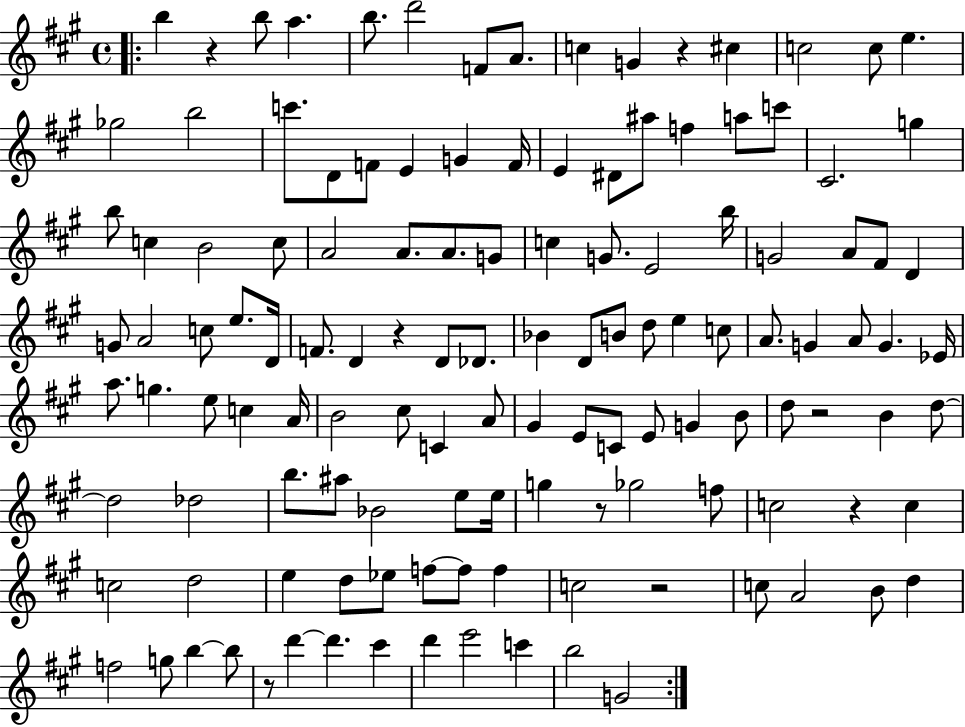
X:1
T:
M:C
L:1/8
K:A
|: b2 z2 b a3 | b3/2 d'4 =F A3/2 | =c2 =G2 z2 ^c2 | =c4 =c e3 |
_g4 b4 | =c'3/2 D =F E2 =G2 =F/2 | E2 ^D ^a =f2 =a =c' | C6 =g2 |
b =c2 B4 =c | A4 A3/2 A3/2 =G | =c2 =G3/2 E4 b/2 | =G4 A F D2 |
=G A4 =c e3/2 D/2 | =F3/2 D2 z2 D _D3/2 | _B2 D =B d e2 =c | A3/2 =G2 A =G3 _E/2 |
a3/2 =g3 e =c2 A/2 | B4 c =C2 A | G2 E =C E =G2 B | d z4 B2 d- |
d4 _d4 | b3/2 ^a _B4 e e/2 | =g2 z _g4 =f | =c4 z2 =c2 |
=c4 d4 | e2 d _e =f- =f =f2 | =c4 z4 | =c A4 B d2 |
=f4 =g b2- b | z d'2- d'3 c'2 | d'2 e'4 =c'2 | b4 =G4 :|